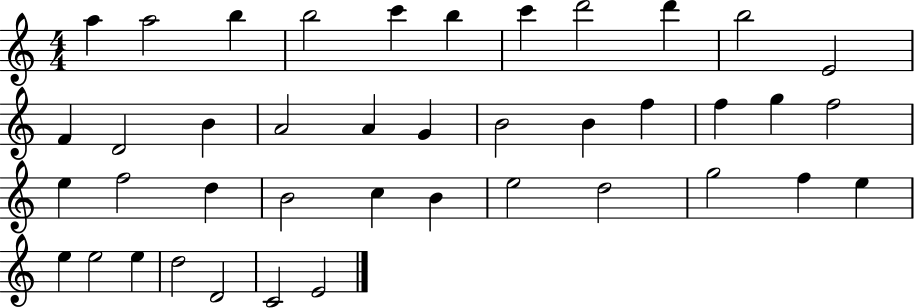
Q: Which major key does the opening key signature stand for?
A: C major